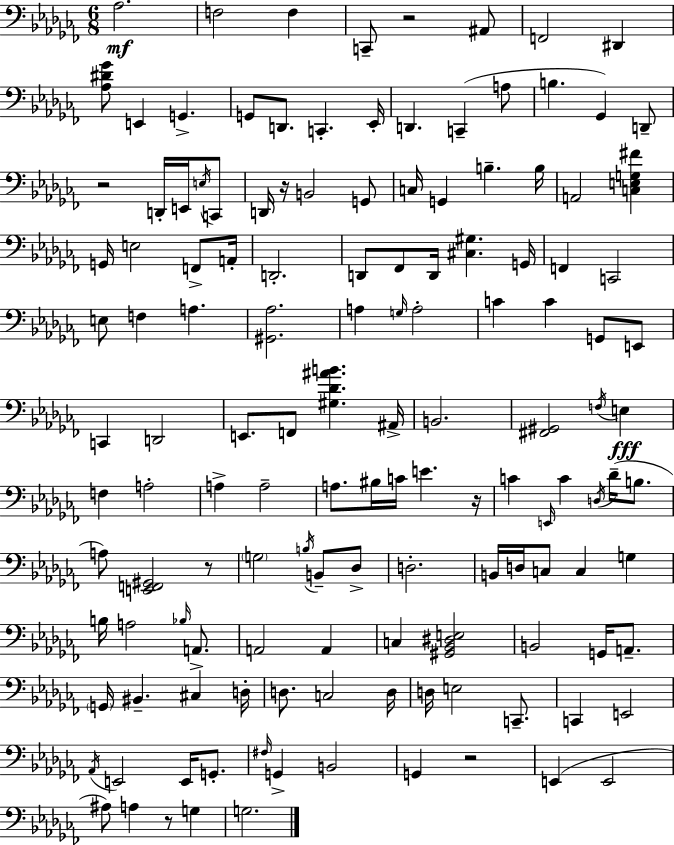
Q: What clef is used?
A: bass